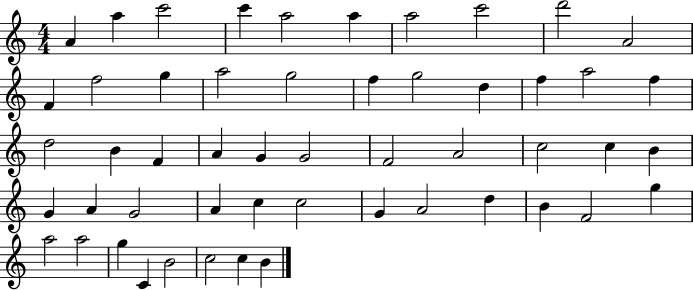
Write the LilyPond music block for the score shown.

{
  \clef treble
  \numericTimeSignature
  \time 4/4
  \key c \major
  a'4 a''4 c'''2 | c'''4 a''2 a''4 | a''2 c'''2 | d'''2 a'2 | \break f'4 f''2 g''4 | a''2 g''2 | f''4 g''2 d''4 | f''4 a''2 f''4 | \break d''2 b'4 f'4 | a'4 g'4 g'2 | f'2 a'2 | c''2 c''4 b'4 | \break g'4 a'4 g'2 | a'4 c''4 c''2 | g'4 a'2 d''4 | b'4 f'2 g''4 | \break a''2 a''2 | g''4 c'4 b'2 | c''2 c''4 b'4 | \bar "|."
}